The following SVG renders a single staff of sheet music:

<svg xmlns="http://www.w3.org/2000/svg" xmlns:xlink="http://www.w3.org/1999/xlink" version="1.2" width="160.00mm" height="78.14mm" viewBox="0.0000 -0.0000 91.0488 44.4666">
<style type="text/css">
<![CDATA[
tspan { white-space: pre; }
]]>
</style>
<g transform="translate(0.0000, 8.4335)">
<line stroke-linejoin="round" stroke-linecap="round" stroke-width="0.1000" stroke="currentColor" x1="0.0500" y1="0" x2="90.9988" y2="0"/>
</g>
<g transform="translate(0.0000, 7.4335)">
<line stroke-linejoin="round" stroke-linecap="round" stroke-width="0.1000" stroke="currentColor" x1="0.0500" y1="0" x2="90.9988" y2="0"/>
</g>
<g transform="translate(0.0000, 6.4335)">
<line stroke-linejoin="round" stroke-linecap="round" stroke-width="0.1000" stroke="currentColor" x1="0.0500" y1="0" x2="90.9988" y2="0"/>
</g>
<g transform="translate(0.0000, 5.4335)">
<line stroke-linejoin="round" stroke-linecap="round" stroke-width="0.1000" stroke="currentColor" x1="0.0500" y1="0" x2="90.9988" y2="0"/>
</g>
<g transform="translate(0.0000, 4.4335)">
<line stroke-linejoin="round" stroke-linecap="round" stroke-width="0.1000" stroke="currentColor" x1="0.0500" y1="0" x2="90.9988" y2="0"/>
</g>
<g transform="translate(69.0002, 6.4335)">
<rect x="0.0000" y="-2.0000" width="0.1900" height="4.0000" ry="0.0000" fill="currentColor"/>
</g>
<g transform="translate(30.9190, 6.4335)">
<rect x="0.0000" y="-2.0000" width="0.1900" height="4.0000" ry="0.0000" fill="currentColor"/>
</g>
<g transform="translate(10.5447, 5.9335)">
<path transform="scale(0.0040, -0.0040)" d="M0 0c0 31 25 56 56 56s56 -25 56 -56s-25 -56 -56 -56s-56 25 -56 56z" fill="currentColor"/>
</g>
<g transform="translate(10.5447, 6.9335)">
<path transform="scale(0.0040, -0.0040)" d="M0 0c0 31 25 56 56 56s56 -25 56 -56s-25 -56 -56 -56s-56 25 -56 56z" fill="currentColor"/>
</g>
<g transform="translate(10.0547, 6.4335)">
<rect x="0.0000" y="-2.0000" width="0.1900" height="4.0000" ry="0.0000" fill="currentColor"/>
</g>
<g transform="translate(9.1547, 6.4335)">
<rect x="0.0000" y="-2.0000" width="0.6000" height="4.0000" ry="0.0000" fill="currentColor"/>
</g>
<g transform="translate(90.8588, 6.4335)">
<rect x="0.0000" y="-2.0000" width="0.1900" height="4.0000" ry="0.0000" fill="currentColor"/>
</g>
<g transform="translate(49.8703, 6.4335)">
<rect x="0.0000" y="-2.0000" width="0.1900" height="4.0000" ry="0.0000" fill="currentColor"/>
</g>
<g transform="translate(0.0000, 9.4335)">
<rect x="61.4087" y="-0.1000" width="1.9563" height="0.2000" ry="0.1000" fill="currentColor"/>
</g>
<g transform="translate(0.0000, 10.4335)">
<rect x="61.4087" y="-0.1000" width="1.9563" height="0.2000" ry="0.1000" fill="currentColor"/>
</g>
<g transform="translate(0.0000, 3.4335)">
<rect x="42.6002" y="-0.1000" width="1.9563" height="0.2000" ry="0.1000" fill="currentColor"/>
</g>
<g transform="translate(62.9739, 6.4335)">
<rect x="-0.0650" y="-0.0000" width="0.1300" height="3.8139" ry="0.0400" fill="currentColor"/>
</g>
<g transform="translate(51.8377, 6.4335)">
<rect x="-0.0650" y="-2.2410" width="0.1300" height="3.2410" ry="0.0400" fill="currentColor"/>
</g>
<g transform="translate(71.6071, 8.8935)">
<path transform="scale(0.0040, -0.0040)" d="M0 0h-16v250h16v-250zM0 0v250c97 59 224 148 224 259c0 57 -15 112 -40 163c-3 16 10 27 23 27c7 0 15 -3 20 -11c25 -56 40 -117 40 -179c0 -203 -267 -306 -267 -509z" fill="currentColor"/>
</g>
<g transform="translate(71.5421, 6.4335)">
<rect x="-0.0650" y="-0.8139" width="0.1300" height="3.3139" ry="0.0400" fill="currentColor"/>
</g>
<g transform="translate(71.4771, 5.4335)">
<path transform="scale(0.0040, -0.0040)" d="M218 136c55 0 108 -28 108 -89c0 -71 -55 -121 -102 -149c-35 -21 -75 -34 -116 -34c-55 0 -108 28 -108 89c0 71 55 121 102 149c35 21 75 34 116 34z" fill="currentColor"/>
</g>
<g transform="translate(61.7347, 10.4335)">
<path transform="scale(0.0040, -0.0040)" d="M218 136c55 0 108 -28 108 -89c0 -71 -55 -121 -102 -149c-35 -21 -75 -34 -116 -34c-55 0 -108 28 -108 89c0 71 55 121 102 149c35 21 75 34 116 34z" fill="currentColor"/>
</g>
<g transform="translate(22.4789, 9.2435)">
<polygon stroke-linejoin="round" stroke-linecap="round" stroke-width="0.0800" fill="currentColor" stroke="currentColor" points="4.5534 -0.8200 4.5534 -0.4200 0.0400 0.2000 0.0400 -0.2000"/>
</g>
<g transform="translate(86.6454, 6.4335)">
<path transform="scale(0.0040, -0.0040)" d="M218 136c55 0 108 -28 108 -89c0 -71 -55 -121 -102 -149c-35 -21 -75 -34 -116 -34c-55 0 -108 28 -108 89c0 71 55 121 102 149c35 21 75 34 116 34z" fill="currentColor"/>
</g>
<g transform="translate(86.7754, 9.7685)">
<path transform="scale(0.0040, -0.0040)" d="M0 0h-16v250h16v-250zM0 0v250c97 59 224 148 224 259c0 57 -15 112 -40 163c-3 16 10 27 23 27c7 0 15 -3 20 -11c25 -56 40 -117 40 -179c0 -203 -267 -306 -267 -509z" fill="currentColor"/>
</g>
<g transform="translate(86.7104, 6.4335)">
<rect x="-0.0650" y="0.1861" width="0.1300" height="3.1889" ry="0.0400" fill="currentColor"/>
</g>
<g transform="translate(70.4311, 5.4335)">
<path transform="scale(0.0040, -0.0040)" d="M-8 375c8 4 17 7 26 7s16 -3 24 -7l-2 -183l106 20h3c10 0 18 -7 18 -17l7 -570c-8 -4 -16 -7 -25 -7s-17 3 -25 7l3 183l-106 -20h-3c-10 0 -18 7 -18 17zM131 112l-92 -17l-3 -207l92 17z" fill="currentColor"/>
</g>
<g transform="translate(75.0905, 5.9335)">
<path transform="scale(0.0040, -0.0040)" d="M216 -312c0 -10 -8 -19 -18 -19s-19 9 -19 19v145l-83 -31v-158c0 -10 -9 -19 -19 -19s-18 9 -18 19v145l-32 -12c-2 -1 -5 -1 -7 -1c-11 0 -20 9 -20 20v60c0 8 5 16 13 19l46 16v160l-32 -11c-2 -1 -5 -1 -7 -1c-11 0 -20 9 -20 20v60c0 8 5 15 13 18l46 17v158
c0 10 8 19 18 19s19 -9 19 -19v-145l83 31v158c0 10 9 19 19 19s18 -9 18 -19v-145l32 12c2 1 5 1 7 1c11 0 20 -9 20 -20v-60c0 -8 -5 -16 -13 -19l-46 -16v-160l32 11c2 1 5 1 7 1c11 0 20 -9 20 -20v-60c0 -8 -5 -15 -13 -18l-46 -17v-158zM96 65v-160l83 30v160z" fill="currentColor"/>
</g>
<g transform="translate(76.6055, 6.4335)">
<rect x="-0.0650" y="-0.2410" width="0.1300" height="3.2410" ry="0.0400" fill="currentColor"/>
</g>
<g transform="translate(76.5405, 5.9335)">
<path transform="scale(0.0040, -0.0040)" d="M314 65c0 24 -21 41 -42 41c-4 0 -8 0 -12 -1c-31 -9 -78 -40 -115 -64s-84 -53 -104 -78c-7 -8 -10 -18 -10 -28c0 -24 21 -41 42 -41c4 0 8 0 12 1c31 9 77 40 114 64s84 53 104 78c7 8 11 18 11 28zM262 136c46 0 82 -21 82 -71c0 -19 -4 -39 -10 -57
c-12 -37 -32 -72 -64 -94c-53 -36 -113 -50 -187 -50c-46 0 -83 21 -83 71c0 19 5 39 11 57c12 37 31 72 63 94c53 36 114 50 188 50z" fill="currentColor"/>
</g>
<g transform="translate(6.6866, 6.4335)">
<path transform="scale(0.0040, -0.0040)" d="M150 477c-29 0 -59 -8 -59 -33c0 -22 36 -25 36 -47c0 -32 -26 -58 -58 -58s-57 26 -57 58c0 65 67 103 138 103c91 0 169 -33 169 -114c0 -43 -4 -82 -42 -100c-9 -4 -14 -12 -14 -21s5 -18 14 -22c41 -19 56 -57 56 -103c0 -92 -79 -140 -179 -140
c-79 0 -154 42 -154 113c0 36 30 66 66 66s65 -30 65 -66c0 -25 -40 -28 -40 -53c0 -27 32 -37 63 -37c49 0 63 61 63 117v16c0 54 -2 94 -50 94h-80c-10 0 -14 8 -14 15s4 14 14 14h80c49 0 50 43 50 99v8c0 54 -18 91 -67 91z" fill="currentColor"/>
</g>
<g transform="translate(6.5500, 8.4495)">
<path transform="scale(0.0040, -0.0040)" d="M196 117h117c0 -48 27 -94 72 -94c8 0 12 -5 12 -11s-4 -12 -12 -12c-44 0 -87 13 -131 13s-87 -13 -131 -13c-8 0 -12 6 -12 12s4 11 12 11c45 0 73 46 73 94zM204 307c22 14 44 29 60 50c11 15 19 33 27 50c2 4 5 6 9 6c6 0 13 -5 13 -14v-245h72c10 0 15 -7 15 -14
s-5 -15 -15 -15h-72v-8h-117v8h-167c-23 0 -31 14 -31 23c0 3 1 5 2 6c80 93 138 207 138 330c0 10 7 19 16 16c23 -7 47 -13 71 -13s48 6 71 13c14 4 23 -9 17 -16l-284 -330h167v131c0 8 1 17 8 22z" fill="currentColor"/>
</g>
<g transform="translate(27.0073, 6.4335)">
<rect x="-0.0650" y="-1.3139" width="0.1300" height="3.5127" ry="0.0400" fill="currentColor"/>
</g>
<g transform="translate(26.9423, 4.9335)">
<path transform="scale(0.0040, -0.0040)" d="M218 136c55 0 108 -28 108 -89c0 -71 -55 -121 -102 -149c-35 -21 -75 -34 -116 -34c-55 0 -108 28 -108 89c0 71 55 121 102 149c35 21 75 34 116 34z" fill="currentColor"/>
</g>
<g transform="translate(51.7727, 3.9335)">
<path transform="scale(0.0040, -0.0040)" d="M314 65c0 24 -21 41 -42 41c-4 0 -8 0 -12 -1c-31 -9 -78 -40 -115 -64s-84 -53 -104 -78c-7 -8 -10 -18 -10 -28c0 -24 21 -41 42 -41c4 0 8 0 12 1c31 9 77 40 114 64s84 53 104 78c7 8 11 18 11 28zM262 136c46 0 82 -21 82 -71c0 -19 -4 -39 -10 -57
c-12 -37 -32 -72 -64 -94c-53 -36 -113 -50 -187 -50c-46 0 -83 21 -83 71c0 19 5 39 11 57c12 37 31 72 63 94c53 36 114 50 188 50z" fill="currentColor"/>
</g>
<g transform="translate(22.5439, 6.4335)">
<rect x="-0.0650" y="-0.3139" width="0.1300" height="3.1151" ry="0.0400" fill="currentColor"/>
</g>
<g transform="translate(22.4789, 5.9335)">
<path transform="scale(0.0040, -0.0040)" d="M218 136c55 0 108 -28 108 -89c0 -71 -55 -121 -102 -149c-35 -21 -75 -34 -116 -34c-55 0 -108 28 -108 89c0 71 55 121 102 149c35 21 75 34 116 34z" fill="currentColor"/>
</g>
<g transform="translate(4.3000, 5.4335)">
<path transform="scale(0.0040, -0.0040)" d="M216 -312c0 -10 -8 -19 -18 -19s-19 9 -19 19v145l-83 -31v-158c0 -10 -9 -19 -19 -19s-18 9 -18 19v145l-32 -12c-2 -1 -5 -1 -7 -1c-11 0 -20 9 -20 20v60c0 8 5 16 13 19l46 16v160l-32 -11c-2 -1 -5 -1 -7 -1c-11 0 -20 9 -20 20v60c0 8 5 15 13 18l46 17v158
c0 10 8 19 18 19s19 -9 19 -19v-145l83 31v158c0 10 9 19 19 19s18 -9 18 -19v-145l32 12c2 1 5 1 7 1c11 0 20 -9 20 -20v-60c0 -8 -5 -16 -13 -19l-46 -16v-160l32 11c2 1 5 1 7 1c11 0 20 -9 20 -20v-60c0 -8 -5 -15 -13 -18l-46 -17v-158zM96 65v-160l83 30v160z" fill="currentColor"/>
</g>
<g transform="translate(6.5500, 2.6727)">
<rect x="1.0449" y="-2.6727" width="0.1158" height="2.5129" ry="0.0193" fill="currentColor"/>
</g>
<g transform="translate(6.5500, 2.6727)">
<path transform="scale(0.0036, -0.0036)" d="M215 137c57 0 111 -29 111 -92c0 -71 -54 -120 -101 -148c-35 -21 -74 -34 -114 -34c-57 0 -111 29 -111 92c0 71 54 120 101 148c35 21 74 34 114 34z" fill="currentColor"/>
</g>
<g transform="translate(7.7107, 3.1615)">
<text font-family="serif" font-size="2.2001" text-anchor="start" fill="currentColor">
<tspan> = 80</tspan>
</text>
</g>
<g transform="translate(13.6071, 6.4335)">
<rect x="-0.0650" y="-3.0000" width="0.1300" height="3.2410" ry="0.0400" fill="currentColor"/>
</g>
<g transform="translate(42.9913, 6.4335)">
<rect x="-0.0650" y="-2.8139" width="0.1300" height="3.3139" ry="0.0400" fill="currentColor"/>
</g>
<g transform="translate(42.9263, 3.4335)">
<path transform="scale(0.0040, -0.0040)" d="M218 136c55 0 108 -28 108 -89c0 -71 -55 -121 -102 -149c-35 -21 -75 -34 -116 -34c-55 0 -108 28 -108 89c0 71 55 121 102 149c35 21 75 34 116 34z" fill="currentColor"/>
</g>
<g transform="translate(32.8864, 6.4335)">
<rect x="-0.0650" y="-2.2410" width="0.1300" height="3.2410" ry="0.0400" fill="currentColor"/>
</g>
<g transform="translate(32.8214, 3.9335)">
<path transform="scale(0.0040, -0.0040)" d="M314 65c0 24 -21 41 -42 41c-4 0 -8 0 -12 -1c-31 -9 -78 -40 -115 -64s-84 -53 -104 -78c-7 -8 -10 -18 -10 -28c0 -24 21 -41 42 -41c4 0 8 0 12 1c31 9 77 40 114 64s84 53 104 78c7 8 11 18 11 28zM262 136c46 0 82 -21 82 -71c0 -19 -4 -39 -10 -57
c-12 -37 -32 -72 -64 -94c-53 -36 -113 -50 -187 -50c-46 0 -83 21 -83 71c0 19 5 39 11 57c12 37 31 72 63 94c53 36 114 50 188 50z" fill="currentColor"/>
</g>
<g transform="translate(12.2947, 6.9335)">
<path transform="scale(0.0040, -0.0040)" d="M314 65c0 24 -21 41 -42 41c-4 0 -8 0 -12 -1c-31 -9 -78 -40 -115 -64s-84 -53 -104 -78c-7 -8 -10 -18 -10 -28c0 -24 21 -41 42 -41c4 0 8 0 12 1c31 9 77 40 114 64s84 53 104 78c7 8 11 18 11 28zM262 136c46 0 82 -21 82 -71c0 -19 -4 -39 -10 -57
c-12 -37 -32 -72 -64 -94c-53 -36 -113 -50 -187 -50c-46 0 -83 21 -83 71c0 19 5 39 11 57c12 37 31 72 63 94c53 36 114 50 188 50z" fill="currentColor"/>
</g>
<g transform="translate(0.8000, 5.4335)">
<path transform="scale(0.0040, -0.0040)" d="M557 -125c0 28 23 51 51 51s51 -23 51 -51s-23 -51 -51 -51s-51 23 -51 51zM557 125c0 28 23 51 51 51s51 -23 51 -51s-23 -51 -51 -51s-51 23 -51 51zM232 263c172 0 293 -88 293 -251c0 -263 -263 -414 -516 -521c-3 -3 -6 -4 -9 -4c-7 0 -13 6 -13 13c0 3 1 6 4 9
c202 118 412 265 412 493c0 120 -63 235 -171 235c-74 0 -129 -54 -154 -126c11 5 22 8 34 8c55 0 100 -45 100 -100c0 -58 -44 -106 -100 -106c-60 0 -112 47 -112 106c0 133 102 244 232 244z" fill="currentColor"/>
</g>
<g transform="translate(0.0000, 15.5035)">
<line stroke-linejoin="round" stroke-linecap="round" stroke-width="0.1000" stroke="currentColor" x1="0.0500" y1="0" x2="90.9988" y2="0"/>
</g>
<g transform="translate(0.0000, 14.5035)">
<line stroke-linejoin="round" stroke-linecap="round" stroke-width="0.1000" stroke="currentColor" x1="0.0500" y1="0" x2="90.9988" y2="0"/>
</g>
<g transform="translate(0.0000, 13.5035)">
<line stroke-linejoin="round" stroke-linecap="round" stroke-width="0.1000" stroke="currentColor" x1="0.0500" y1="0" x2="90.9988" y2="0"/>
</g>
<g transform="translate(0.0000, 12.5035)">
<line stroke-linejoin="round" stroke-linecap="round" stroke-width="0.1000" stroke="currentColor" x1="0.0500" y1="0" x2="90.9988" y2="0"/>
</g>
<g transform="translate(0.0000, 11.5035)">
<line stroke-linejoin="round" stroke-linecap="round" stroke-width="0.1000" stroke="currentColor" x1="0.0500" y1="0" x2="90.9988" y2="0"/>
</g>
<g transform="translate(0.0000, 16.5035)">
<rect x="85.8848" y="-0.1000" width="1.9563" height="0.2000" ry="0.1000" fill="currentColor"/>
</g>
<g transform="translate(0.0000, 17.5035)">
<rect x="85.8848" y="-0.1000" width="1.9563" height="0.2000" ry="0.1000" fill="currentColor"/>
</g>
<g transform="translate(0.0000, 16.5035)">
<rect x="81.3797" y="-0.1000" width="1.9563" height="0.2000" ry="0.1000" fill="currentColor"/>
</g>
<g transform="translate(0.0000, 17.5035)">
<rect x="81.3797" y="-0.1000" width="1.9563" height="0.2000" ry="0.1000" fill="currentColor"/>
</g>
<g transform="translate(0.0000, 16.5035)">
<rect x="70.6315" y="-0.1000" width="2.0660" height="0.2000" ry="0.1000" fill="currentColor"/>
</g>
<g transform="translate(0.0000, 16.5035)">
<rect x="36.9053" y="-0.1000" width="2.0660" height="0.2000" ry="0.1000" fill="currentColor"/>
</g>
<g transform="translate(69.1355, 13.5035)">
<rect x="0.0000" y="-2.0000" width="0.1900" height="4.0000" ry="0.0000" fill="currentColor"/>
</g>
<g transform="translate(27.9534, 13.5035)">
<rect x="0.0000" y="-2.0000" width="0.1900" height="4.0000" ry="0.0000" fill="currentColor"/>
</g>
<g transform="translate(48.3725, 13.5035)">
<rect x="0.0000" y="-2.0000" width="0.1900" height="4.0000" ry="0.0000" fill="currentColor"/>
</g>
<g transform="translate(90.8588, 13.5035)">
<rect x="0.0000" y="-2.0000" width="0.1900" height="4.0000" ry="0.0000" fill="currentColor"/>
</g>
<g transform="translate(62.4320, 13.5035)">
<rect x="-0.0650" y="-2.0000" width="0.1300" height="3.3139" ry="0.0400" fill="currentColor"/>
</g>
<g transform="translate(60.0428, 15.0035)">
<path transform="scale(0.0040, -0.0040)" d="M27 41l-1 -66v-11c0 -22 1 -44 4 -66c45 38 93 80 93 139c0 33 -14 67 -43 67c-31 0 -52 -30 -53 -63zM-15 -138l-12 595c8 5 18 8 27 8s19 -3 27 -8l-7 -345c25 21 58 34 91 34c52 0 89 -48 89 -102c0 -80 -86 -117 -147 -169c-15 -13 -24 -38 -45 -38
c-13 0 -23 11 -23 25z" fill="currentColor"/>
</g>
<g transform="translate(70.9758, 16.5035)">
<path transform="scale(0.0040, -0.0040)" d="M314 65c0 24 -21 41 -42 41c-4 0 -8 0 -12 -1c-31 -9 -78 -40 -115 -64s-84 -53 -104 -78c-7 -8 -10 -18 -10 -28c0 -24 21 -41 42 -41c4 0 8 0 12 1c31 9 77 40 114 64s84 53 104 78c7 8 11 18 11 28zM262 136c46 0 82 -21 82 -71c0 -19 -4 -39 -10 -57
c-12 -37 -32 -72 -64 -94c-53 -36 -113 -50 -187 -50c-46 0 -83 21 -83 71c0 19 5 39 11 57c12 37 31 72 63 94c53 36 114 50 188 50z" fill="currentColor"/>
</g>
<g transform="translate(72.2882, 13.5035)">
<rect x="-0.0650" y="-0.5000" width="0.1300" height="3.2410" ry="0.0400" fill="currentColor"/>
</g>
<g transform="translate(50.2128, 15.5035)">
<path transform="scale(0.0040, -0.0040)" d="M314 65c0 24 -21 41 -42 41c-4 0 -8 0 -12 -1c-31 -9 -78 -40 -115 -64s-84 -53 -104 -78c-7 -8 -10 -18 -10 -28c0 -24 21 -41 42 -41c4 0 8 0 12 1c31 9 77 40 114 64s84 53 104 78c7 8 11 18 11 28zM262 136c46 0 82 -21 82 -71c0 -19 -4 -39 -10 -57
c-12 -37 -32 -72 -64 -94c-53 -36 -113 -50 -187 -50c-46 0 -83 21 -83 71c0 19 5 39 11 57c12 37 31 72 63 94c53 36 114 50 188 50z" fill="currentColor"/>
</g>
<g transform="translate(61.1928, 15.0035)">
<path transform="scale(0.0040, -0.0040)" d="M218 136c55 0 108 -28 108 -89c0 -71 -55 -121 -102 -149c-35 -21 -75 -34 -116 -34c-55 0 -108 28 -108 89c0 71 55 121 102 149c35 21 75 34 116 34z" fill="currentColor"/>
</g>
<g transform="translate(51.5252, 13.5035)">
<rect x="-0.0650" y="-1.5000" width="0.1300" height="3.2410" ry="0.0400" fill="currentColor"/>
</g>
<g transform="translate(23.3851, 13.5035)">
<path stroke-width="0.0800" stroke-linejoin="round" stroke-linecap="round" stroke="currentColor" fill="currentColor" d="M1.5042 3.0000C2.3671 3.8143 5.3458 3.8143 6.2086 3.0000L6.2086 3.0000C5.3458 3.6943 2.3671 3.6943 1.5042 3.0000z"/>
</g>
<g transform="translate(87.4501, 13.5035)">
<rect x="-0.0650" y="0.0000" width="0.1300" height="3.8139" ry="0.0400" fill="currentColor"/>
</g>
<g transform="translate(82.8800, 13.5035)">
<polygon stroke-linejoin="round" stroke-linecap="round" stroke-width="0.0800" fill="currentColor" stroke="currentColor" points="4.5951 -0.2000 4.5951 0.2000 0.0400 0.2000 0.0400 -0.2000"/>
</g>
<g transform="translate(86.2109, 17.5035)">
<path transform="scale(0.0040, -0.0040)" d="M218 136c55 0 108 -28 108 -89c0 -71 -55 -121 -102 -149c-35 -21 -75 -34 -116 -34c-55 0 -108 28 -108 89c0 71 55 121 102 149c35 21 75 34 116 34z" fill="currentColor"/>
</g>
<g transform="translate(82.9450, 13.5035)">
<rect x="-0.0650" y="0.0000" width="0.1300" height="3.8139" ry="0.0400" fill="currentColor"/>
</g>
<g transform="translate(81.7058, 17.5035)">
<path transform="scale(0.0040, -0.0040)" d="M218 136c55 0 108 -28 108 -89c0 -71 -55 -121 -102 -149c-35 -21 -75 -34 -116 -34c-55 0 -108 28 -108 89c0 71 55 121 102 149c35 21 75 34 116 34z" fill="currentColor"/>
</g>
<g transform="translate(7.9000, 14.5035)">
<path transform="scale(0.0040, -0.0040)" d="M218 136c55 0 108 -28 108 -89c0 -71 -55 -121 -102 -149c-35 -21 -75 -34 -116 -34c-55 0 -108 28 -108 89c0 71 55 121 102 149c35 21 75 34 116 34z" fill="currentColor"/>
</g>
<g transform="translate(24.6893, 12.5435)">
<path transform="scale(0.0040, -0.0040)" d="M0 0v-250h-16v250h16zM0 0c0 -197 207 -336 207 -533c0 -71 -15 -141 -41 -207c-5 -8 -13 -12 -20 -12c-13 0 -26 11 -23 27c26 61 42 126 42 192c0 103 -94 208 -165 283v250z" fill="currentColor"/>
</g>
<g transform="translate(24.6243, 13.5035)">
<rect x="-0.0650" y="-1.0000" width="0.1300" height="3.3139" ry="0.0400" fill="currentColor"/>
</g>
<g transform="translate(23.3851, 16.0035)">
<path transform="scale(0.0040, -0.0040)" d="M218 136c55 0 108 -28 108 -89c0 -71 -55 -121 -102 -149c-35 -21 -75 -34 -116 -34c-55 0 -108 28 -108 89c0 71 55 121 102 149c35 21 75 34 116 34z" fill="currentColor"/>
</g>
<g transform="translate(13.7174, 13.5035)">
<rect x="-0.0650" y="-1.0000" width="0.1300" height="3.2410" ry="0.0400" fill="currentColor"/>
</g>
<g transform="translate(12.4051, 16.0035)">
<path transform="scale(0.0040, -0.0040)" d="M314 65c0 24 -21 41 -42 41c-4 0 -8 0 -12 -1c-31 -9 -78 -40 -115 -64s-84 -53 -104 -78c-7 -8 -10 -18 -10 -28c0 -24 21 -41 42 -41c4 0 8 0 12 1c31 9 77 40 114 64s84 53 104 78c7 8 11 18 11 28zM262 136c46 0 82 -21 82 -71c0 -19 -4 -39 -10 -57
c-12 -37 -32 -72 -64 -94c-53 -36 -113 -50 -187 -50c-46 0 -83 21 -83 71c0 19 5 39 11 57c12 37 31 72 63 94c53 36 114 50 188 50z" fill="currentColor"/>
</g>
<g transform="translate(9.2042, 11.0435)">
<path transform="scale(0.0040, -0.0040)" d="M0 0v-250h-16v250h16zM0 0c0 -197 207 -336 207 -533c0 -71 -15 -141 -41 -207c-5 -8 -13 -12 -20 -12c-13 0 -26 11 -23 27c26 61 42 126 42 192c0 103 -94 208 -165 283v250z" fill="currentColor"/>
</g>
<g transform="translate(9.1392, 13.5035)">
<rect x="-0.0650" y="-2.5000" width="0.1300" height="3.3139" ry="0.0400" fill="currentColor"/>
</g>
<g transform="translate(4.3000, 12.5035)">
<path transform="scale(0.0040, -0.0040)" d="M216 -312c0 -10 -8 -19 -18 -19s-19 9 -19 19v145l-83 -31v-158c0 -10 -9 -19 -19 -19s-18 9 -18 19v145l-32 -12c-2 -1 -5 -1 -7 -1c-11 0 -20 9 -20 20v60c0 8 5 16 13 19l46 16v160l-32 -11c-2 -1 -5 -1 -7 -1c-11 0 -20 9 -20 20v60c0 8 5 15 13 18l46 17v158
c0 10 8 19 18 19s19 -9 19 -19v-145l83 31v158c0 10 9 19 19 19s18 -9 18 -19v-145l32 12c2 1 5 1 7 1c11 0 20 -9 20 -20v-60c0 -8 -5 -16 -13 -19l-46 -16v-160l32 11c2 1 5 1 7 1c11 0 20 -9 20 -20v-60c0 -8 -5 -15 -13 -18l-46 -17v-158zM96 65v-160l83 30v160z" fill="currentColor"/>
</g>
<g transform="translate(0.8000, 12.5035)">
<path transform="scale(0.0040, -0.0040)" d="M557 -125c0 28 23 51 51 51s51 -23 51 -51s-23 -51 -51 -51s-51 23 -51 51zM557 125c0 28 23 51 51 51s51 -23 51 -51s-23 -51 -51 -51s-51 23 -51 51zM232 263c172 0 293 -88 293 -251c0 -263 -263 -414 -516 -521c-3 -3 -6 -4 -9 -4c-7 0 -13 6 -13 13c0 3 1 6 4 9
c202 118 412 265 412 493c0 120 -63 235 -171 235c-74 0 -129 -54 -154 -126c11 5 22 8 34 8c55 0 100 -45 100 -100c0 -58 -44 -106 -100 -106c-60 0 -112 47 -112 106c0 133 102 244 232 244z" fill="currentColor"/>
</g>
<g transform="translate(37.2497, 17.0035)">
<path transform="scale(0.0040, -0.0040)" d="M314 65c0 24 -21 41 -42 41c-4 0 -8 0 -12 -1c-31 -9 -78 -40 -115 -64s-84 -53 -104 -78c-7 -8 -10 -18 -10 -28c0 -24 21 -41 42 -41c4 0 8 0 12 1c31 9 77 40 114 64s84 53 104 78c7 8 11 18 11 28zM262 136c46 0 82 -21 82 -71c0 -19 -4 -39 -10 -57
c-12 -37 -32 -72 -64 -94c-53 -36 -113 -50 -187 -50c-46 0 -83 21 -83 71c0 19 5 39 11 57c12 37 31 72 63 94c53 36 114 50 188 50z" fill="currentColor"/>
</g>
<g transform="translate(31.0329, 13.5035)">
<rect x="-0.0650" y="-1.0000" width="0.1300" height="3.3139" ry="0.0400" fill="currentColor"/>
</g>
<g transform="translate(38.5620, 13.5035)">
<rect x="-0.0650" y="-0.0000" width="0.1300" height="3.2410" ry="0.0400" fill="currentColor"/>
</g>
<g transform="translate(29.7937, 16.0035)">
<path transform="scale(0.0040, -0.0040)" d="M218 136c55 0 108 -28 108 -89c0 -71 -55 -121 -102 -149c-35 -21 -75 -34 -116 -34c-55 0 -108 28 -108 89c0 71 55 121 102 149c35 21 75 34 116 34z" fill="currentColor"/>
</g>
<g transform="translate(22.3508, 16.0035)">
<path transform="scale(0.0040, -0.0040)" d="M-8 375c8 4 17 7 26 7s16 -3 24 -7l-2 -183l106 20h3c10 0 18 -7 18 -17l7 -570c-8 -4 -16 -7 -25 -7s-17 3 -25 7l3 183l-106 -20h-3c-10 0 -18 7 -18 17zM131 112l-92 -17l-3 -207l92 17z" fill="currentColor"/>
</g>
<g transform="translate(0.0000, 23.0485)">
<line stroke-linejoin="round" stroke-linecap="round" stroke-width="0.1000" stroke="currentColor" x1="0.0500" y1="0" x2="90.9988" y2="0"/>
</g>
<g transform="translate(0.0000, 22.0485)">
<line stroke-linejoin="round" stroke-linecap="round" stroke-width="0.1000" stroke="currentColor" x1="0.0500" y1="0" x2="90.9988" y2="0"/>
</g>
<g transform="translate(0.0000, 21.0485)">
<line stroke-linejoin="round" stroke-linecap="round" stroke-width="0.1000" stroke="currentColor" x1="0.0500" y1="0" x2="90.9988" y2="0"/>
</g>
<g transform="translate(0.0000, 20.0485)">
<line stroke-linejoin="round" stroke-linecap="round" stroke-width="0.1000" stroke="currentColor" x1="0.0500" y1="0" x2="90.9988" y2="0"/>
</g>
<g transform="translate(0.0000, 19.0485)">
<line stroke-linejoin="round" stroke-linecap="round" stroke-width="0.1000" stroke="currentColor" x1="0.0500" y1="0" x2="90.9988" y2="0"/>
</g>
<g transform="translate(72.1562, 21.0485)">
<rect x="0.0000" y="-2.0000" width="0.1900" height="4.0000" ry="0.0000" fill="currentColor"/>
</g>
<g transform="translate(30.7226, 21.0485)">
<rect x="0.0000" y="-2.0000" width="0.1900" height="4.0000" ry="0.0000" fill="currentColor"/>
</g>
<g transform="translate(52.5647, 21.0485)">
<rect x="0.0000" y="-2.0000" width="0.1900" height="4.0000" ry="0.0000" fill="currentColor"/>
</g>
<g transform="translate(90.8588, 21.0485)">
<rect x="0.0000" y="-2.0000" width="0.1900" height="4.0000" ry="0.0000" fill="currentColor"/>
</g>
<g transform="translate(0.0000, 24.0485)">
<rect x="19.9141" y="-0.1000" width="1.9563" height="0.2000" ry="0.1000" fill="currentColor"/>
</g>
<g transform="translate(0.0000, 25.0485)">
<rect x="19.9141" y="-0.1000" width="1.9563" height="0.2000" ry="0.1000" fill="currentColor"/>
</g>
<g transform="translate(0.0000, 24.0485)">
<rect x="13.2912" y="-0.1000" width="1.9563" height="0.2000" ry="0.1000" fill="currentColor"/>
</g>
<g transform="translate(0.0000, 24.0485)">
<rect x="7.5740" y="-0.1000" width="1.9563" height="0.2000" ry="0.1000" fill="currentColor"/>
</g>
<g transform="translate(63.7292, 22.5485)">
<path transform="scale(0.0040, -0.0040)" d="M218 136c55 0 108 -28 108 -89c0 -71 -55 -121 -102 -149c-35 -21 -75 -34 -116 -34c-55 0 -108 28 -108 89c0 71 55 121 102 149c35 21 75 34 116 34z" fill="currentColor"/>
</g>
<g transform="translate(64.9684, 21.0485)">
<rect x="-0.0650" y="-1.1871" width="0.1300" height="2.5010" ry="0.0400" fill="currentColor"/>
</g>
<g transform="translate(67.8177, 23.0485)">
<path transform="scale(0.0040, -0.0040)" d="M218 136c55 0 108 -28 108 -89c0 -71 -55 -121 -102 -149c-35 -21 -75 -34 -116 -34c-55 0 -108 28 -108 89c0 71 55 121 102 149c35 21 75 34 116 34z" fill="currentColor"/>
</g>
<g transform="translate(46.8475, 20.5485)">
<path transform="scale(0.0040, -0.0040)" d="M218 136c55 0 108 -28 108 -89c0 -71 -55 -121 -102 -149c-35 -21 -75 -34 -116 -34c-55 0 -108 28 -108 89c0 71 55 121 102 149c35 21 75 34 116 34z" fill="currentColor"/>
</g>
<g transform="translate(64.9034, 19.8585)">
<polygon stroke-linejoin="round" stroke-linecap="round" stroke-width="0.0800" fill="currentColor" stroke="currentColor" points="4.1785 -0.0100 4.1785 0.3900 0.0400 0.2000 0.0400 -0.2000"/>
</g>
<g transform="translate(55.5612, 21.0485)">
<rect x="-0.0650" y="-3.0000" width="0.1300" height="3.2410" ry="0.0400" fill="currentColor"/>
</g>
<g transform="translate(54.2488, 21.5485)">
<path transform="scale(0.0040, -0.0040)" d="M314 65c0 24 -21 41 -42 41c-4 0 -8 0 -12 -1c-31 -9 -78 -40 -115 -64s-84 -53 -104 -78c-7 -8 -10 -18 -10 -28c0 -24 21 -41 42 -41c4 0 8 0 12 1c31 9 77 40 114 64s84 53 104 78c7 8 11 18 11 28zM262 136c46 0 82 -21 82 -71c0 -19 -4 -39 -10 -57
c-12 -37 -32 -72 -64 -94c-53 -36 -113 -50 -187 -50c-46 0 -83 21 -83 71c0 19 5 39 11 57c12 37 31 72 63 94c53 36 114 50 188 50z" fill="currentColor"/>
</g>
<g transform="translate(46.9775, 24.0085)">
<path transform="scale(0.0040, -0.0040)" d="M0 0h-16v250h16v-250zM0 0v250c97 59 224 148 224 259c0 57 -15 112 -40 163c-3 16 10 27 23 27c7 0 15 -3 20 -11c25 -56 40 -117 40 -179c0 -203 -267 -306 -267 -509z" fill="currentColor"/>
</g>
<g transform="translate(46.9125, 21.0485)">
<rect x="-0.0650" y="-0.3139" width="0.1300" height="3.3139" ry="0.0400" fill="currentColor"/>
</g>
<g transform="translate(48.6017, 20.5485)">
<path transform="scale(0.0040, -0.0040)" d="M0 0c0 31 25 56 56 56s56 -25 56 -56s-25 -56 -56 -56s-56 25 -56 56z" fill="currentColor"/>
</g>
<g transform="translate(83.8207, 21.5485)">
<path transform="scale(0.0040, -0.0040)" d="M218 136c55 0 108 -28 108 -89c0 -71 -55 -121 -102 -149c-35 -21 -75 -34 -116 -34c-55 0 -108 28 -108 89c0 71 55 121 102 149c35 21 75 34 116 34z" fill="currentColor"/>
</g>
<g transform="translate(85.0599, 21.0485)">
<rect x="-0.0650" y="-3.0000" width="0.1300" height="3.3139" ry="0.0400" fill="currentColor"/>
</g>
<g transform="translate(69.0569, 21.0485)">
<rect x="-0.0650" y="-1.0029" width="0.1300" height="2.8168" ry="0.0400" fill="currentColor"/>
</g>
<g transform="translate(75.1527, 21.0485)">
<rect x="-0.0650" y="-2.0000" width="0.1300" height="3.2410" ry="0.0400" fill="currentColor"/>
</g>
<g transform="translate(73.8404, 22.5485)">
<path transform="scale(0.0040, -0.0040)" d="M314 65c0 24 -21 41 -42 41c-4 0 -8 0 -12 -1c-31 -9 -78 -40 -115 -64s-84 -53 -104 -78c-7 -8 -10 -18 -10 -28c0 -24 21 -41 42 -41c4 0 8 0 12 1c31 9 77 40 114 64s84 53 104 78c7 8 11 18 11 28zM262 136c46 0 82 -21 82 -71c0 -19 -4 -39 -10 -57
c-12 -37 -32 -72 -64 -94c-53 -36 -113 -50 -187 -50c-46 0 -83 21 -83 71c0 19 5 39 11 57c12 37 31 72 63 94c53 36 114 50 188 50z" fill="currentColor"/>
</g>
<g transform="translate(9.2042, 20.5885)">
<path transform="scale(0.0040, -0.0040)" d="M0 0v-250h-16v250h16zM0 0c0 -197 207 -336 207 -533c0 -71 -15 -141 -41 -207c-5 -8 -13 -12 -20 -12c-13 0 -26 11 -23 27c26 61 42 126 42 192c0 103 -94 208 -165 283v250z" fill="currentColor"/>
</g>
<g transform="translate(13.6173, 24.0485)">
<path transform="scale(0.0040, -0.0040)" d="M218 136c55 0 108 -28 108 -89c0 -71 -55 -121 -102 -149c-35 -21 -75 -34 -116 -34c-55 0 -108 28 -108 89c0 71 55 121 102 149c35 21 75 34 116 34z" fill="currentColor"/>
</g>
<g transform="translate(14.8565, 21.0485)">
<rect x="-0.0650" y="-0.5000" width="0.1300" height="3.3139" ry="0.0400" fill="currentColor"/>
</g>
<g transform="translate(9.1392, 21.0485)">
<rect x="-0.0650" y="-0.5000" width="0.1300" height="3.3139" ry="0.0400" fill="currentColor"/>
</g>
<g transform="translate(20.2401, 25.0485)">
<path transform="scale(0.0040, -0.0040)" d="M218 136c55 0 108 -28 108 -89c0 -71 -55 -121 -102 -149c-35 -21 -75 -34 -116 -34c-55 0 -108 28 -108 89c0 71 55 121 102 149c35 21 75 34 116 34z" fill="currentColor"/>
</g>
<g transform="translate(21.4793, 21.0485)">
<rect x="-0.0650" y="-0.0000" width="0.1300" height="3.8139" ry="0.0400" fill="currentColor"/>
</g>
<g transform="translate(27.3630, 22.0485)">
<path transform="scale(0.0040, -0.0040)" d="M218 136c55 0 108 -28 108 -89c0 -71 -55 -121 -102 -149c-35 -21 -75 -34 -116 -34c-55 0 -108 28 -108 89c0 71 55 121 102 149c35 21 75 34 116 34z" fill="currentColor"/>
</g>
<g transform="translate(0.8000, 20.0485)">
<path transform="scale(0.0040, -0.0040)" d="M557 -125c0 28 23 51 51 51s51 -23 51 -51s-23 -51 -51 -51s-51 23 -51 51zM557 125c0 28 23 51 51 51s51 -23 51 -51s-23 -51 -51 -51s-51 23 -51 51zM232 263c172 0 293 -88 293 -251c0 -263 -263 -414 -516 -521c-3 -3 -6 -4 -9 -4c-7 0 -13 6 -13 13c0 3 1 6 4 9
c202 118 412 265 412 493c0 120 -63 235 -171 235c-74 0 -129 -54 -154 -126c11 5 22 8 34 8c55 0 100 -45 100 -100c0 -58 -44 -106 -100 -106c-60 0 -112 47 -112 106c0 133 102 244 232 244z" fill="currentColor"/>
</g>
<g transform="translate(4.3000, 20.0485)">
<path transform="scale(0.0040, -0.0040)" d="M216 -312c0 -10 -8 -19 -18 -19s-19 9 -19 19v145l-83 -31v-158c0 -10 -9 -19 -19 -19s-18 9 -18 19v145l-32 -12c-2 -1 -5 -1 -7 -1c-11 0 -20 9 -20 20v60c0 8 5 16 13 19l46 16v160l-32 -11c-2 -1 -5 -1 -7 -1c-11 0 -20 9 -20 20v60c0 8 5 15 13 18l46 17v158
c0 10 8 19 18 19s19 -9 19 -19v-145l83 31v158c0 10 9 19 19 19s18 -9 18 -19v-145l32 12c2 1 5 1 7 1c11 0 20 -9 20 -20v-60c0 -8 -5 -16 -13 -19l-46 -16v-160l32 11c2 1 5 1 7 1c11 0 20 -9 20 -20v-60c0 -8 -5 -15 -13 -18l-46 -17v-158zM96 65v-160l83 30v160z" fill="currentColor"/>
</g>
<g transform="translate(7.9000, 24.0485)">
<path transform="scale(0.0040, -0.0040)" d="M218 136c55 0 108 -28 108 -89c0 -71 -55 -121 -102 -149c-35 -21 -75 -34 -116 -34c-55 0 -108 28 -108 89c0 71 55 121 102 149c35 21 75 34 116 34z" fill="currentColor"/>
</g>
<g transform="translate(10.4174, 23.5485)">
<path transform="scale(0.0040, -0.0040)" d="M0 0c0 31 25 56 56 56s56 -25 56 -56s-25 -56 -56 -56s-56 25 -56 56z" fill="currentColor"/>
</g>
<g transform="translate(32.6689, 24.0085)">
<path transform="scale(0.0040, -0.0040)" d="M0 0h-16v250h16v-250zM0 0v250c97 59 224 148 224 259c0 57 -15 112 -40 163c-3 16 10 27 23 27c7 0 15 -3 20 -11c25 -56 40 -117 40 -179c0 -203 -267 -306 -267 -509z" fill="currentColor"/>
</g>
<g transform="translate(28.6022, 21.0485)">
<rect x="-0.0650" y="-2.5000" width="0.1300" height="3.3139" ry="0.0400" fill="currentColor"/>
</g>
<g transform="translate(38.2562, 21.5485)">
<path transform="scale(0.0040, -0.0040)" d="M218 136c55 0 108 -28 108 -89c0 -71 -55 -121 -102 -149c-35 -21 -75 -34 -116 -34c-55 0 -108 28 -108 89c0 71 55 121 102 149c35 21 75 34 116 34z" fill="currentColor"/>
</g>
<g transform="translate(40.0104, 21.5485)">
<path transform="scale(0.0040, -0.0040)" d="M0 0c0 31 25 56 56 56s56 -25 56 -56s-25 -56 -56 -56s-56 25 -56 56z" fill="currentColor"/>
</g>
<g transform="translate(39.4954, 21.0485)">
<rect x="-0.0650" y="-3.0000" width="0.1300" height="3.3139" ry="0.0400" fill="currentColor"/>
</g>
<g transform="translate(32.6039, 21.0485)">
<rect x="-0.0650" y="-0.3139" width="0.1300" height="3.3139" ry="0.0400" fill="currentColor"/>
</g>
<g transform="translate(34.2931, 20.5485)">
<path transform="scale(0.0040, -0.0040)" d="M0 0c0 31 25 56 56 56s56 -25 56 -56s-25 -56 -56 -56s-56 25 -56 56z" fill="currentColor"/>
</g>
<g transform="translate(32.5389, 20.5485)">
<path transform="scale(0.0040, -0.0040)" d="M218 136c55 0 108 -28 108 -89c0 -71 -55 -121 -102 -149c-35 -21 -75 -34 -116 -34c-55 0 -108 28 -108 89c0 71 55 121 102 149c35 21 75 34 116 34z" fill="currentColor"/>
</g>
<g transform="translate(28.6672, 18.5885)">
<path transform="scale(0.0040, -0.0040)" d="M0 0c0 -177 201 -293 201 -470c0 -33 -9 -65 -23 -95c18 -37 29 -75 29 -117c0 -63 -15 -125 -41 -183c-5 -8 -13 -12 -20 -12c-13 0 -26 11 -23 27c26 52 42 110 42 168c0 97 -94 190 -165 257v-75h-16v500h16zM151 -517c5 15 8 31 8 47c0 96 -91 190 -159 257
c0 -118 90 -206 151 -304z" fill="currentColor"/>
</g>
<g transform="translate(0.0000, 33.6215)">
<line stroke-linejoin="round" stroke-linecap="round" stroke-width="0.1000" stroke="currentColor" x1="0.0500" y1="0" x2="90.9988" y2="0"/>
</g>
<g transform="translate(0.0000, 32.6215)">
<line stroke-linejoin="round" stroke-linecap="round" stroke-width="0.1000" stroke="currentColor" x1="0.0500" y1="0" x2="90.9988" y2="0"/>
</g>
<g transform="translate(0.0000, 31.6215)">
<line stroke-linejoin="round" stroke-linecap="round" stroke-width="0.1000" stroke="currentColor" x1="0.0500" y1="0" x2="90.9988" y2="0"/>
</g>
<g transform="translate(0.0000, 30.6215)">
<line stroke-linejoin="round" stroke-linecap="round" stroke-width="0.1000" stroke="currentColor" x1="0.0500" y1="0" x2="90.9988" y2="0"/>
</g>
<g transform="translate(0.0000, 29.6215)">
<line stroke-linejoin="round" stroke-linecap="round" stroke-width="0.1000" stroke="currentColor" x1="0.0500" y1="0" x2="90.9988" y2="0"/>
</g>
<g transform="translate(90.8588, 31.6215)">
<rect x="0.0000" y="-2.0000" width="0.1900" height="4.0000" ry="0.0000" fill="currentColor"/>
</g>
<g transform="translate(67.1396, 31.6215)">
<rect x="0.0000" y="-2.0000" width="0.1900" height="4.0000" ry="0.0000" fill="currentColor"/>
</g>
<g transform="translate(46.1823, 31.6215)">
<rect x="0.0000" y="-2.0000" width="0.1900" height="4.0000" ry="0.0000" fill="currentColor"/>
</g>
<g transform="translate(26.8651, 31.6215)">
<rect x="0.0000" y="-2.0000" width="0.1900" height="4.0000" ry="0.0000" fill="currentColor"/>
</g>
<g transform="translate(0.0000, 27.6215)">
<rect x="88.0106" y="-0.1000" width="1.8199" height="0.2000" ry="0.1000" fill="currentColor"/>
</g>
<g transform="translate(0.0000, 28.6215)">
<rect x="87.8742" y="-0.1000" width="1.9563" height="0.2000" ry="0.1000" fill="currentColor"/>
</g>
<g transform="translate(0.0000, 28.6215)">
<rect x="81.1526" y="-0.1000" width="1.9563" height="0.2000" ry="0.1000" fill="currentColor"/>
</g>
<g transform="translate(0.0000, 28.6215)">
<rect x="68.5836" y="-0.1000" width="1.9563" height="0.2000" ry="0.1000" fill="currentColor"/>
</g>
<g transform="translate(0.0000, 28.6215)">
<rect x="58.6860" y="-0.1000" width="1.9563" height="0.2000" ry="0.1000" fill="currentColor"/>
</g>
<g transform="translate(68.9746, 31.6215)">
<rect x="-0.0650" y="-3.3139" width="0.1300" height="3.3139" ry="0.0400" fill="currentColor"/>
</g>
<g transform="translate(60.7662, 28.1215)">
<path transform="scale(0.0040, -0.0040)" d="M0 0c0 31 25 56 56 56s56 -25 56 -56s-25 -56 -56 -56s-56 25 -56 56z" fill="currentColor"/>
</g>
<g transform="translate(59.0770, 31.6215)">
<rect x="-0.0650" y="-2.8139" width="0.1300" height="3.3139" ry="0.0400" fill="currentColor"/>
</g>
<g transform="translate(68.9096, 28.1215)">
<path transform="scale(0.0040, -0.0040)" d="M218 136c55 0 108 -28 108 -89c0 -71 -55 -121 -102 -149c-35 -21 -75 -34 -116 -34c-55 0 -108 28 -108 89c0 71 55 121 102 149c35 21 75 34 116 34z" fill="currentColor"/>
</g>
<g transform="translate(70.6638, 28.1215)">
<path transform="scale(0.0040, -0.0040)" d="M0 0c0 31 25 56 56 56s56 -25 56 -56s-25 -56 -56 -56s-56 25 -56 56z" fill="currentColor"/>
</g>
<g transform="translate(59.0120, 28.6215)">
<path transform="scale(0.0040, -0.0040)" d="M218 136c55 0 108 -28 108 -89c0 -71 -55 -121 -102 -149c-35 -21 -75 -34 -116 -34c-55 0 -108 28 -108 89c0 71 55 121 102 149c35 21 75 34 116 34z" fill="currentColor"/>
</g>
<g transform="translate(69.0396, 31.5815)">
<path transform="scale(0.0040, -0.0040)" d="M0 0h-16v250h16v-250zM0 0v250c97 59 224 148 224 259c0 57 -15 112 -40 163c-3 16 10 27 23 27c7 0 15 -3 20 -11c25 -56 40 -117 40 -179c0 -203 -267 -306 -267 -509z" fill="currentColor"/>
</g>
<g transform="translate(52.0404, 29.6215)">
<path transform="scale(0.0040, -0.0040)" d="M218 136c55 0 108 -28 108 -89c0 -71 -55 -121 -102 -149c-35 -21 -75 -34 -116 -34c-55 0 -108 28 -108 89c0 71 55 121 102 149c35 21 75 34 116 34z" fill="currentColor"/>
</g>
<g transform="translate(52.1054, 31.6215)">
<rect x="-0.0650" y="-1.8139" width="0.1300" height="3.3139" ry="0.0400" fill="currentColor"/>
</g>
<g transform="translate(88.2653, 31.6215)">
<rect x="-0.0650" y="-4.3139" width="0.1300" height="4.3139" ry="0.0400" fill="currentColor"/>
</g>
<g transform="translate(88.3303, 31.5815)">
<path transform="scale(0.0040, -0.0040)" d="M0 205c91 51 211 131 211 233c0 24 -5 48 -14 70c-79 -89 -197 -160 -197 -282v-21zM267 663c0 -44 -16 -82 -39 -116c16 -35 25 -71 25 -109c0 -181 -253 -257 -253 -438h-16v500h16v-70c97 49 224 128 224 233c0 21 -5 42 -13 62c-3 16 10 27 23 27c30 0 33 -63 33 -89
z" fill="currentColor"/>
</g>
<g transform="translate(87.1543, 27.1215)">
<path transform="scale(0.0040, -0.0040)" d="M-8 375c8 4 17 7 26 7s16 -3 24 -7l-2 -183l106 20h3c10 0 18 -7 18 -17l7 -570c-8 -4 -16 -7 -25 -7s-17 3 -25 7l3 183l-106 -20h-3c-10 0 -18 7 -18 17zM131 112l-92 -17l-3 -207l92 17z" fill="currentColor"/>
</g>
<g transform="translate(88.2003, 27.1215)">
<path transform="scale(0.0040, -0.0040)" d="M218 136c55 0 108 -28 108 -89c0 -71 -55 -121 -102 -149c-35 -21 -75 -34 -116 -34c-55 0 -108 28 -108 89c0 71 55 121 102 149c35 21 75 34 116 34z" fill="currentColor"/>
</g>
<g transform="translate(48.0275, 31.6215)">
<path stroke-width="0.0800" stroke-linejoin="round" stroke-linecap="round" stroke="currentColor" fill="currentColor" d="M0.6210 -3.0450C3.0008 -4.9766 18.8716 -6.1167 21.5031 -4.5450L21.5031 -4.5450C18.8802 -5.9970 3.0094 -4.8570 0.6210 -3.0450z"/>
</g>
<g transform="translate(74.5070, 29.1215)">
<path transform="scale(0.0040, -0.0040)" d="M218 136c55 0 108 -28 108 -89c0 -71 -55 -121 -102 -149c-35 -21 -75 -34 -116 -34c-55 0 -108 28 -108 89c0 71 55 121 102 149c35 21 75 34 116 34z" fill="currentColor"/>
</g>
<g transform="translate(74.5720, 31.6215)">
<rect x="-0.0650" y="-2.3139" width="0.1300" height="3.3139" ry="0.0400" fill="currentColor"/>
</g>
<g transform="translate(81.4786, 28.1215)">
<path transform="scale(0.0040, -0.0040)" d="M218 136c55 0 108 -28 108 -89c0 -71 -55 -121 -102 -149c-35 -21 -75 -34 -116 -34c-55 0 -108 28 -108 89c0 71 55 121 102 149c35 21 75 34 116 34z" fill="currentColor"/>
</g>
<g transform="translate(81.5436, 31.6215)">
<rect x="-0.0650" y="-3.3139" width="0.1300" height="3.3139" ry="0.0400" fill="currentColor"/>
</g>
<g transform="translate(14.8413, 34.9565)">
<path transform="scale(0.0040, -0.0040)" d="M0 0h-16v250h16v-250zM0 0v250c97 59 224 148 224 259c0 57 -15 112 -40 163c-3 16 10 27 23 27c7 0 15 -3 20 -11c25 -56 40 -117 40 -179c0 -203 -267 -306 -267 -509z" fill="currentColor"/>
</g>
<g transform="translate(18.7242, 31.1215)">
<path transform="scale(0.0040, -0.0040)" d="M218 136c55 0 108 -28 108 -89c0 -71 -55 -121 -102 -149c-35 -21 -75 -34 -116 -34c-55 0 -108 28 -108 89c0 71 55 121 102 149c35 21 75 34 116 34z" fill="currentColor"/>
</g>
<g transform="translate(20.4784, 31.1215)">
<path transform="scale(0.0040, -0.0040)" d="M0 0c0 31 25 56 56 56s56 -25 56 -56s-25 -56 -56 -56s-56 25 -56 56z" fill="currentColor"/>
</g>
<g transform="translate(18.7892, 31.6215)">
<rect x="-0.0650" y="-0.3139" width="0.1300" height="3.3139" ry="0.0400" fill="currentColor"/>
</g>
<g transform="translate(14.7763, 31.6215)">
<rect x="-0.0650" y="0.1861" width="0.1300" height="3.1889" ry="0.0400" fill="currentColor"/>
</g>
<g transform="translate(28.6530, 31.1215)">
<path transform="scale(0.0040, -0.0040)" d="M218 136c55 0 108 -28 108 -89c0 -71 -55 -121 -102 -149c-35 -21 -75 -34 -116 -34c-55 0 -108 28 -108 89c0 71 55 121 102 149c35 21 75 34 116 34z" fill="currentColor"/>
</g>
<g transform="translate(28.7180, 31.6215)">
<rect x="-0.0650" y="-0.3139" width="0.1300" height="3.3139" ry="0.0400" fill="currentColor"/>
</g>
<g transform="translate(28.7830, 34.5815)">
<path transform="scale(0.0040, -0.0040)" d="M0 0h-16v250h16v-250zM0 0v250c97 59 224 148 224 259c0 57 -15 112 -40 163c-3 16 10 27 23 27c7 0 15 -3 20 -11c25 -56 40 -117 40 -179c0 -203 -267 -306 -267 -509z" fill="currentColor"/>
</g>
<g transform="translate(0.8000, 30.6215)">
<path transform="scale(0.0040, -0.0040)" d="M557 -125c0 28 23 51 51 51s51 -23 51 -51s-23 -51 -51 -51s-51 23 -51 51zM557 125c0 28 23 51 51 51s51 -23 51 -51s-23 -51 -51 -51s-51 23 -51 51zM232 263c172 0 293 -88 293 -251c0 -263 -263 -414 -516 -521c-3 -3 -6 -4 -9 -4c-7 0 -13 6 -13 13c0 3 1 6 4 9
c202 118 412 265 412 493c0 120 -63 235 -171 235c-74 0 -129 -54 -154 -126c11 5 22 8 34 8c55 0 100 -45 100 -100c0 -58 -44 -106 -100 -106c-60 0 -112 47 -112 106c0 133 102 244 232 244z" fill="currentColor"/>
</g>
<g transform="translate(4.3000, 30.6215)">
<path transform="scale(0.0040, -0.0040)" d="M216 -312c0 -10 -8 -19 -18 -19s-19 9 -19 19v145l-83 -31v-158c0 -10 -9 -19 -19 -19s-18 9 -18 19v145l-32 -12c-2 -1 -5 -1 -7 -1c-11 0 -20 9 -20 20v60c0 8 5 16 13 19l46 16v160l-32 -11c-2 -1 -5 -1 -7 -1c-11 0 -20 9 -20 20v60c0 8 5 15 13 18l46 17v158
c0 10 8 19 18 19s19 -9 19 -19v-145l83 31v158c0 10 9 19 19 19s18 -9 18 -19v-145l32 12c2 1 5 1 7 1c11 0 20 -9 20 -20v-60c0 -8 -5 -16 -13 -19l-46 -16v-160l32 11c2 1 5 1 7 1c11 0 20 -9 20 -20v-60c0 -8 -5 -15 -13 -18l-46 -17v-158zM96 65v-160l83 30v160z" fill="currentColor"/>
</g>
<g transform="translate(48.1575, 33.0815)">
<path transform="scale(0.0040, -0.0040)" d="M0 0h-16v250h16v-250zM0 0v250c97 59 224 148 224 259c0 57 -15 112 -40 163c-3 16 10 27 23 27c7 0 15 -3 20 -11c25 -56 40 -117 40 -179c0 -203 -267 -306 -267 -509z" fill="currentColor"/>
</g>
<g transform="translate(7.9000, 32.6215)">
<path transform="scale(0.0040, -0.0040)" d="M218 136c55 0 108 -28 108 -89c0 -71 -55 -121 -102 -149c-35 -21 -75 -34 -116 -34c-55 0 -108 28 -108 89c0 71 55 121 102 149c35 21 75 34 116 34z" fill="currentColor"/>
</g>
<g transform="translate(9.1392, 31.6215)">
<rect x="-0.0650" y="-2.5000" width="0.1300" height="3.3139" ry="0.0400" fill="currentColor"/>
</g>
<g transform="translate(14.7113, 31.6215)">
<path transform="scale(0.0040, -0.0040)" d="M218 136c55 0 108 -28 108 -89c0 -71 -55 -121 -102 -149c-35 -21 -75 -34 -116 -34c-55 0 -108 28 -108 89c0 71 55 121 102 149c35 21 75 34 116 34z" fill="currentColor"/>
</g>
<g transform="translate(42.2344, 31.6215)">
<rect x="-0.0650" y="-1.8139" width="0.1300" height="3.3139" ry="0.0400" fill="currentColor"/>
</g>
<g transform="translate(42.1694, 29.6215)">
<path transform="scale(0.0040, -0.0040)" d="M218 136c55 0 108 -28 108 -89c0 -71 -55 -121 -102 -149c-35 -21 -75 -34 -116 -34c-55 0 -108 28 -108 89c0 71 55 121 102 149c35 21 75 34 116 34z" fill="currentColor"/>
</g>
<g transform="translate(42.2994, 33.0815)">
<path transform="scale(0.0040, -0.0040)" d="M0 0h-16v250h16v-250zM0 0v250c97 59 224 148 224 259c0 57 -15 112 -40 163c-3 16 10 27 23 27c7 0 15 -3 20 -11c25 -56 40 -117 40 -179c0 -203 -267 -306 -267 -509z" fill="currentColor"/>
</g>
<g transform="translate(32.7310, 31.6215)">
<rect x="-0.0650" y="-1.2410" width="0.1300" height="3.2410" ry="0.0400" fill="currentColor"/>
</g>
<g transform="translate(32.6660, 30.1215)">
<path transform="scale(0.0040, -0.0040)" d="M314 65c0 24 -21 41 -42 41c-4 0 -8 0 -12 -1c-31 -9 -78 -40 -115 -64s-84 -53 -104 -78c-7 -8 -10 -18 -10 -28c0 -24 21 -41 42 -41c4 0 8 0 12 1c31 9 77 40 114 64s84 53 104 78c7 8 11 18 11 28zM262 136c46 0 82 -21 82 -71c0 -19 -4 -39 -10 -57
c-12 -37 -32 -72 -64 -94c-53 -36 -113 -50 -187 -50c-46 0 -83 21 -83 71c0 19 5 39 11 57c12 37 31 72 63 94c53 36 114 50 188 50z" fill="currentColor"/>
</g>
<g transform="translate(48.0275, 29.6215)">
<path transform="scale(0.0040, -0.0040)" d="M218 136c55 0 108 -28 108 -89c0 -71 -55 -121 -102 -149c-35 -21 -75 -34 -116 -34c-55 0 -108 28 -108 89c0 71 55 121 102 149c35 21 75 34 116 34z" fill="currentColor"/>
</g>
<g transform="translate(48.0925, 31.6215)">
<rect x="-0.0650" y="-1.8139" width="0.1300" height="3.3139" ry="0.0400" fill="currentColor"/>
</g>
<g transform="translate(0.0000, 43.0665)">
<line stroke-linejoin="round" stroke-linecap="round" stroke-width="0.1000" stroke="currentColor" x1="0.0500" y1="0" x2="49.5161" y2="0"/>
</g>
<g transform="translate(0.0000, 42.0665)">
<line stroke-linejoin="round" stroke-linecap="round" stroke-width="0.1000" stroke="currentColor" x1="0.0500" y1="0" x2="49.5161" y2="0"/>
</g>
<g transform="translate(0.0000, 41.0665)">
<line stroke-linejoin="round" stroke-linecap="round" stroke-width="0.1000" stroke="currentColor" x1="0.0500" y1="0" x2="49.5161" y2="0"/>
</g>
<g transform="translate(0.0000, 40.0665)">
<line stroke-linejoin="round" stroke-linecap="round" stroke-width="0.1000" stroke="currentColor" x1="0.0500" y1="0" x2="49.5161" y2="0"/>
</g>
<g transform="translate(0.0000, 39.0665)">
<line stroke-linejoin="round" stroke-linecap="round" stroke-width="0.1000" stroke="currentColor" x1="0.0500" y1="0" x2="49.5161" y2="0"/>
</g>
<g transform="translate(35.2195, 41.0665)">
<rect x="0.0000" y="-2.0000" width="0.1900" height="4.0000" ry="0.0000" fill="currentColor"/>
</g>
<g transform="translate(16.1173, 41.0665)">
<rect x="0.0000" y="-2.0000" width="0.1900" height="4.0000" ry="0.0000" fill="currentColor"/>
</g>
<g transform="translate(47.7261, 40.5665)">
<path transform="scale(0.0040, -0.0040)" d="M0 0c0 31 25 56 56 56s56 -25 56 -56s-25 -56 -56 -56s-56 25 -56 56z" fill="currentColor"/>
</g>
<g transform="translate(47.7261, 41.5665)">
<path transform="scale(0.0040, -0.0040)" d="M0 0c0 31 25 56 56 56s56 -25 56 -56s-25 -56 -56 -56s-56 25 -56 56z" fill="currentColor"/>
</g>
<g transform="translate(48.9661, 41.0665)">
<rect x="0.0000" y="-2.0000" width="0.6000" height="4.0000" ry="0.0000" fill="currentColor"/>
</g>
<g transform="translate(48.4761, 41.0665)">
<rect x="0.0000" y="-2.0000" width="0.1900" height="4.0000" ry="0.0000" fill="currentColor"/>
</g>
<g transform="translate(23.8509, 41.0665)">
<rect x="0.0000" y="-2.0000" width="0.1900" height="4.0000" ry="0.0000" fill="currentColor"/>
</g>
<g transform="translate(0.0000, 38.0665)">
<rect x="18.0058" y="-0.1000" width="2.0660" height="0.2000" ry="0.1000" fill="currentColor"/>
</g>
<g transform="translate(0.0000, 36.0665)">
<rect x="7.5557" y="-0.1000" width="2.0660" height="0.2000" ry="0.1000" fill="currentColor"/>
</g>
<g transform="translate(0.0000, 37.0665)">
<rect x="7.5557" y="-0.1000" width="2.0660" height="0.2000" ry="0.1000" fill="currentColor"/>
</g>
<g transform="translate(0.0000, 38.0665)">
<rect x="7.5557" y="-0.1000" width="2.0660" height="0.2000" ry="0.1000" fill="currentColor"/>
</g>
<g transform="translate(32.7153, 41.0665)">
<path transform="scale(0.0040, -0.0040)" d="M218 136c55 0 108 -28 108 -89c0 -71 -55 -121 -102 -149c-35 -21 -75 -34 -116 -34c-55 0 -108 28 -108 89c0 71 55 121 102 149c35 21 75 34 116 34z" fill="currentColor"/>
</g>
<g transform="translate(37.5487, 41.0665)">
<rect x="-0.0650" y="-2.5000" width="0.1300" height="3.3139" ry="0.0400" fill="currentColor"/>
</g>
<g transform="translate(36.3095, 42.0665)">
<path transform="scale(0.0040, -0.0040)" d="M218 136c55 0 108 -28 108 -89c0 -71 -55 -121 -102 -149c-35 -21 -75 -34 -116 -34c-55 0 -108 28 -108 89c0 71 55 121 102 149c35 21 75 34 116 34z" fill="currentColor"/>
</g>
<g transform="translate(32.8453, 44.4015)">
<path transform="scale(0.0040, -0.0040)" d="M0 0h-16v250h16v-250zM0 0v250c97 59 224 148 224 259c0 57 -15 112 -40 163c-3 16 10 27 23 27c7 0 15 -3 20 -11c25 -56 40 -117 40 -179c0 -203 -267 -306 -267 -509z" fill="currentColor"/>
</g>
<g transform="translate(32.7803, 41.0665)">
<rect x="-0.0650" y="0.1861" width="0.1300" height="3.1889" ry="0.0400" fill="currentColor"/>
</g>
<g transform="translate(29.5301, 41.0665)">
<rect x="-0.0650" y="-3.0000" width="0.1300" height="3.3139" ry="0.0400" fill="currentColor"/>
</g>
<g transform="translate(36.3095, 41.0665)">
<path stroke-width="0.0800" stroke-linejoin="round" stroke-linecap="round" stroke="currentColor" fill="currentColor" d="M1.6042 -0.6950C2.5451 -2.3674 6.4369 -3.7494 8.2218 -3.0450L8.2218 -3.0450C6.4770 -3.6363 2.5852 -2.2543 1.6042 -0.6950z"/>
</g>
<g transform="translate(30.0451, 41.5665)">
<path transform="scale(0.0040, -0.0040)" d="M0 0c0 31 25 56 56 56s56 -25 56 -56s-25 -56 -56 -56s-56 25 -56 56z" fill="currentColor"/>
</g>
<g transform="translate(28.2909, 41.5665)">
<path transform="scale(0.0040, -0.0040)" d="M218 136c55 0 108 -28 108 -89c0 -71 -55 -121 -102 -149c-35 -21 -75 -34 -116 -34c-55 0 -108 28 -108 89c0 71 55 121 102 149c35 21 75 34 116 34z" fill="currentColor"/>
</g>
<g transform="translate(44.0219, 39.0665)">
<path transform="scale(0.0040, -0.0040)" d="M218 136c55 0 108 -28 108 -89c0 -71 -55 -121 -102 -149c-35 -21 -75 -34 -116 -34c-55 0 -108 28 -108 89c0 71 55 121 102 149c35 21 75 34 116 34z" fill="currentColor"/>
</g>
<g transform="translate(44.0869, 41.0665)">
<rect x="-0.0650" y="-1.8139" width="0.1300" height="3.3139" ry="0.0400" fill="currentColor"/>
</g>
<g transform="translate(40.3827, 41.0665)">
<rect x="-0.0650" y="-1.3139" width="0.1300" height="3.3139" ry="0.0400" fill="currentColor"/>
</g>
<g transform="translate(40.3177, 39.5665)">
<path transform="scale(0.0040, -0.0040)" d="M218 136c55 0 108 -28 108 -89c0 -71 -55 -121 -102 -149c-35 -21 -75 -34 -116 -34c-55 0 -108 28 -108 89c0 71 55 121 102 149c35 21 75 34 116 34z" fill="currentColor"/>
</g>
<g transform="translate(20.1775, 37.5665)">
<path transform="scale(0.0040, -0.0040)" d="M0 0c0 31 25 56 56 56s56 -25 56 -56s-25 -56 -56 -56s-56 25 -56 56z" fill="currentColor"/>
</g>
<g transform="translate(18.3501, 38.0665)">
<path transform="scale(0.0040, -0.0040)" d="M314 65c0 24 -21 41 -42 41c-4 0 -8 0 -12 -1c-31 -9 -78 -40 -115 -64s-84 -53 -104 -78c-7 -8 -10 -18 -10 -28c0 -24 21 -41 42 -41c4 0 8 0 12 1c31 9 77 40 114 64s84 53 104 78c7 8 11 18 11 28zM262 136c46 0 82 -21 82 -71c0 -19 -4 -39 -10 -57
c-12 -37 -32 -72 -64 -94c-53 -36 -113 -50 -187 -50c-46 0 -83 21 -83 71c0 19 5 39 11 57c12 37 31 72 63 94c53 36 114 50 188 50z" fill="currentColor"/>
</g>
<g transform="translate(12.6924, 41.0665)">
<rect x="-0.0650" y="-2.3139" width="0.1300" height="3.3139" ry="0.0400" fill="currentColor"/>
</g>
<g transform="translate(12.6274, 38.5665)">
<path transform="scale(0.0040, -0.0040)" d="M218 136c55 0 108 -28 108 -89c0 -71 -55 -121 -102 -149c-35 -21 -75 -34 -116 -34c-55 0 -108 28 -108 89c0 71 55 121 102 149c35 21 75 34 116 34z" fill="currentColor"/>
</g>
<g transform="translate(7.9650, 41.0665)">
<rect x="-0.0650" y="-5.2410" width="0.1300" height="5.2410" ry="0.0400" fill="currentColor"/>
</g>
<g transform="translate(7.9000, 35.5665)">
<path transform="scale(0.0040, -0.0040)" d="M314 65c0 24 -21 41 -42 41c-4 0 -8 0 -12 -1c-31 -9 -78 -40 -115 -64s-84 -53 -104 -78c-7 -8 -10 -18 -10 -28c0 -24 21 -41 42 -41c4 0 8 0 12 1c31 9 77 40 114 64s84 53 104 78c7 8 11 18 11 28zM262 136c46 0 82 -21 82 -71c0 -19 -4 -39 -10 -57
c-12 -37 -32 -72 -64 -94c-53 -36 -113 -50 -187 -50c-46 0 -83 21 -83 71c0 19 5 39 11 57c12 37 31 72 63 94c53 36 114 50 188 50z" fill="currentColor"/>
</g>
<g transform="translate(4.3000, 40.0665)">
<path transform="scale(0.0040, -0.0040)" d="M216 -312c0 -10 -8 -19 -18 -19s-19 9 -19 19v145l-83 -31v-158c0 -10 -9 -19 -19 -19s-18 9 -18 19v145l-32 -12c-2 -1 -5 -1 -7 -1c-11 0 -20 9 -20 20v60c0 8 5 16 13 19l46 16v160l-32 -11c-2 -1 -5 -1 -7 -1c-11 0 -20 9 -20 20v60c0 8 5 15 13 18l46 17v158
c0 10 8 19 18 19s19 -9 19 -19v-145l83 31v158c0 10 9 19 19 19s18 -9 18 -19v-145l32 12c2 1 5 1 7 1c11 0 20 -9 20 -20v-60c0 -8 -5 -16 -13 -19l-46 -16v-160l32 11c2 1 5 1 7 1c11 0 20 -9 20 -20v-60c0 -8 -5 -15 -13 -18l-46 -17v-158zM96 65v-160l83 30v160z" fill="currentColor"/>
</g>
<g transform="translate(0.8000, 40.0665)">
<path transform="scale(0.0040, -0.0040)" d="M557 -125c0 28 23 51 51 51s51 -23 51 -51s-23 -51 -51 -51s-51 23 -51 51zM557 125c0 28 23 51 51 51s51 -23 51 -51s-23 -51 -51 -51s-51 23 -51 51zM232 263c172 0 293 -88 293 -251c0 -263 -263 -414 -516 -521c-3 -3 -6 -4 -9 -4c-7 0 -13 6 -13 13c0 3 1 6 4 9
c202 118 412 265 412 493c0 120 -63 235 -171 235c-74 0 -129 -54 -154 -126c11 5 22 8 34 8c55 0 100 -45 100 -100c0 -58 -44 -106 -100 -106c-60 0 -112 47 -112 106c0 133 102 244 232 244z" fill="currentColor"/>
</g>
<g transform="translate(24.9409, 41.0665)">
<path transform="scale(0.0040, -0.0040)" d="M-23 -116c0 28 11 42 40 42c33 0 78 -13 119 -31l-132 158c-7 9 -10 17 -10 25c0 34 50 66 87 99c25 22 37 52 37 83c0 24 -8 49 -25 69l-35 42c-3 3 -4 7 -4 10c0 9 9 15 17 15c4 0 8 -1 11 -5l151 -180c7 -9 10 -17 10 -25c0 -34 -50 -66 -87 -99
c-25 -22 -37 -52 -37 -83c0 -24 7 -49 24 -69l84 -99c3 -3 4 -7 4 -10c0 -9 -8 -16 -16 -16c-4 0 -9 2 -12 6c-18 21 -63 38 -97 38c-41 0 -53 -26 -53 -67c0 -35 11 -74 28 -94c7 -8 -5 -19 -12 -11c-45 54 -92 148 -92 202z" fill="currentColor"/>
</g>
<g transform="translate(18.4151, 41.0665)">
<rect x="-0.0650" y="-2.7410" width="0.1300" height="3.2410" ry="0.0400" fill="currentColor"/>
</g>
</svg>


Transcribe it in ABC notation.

X:1
T:
M:3/4
L:1/8
Q:1/4=80
K:G clef=bass
|: C,4 E, G, | B,4 C2 | B,4 C,,2 | =F, ^E,4 D, |
B,, F,,4 =F,,- | =F,,2 D,,4 | G,,4 _A,,2 | E,,4 C,, C,, |
E,,3/2 E,,2 C,,2 B,,/2 | E,3/2 C,3 E,3/2 | C,4 A,, G,, | A,,4 C,2 |
B,,2 D, E,3 | E, G,4 A, | (A, A,2 C3 | D3/2) B,2 D2 =F/2 |
A4 B,2 | C6 | z2 C,3 D, | (B,,2 G,2 A,2) :|